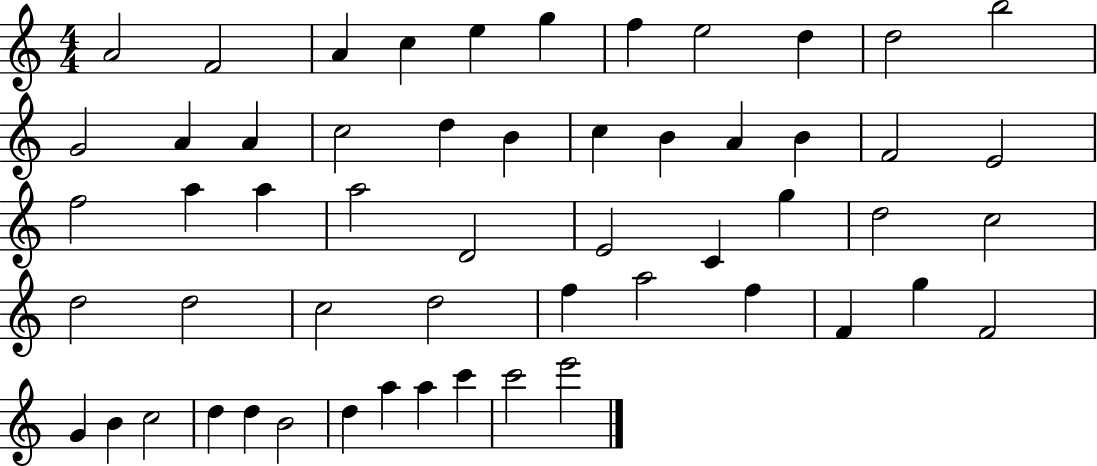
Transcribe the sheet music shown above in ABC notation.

X:1
T:
M:4/4
L:1/8
K:C
A4 F4 | A2 c2 e2 g2 | f2 e4 d2 | d4 b4 |
G4 A2 A2 | c4 d2 B2 | c2 B2 A2 B2 | F4 E4 |
f4 a2 a2 | a4 D4 | E4 C2 g2 | d4 c4 |
d4 d4 | c4 d4 | f2 a4 f2 | F2 g2 F4 |
G2 B2 c4 | d2 d2 B4 | d2 a2 a2 c'2 | c'4 e'4 |]